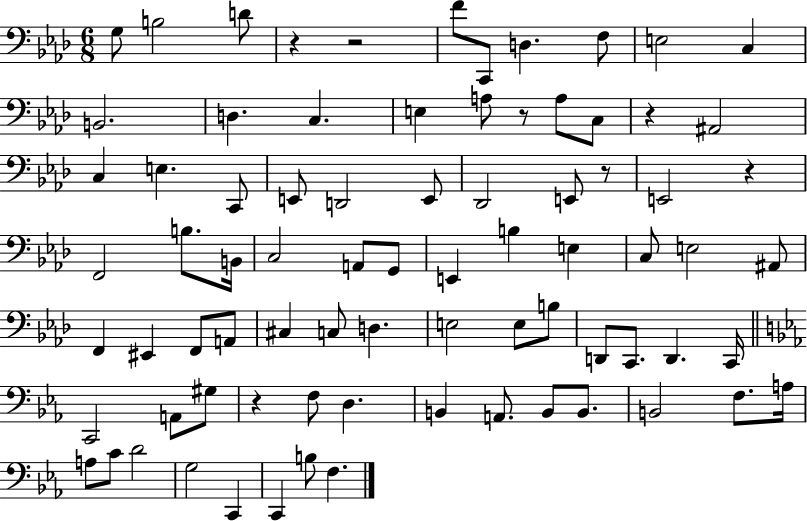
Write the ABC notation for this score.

X:1
T:
M:6/8
L:1/8
K:Ab clef=bass
G, =B,4 =D | z2 z4 | F C,, =D,3 F, | =E,4 C,2 |
=B,,6 | =D,3 C,3 | =E,2 =A, z =A, C, | z2 ^A,,4 |
C,2 =E,3 C,, | =E,, =D,,4 =E,, | D,,4 =E,, z | =E,,4 z2 |
F,,4 =B,3/2 =B,,/2 | C,4 =A,, G,, | =E,,2 =B,2 =E,2 | C, =E,4 ^A,, |
F,,2 ^E,,2 F,, =A,, | ^C,2 =C, =D,3 | =E,4 =E, =B, | =D,, C,,3/2 =D,,3 C,,/2 ||
K:Cm clef=bass
C,,4 =A,, ^G, | z2 F, D,3 | =B,,2 =A,,3/2 =B,, =B,,3/2 | =B,,4 F,3/2 =A,/2 |
=A, C D4 | G,4 C,,2 | C,,2 =B, F,3 |]